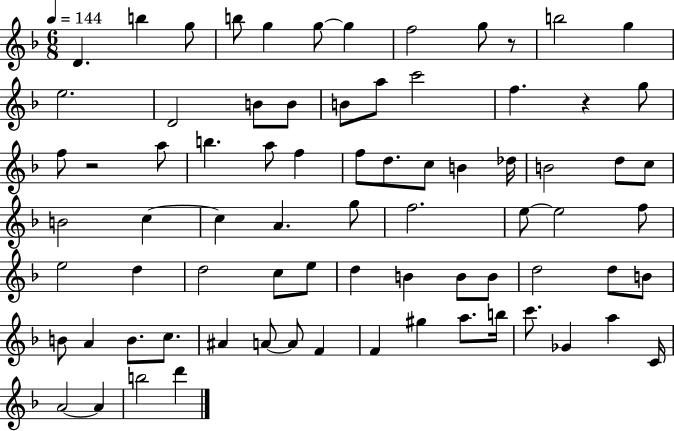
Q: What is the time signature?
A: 6/8